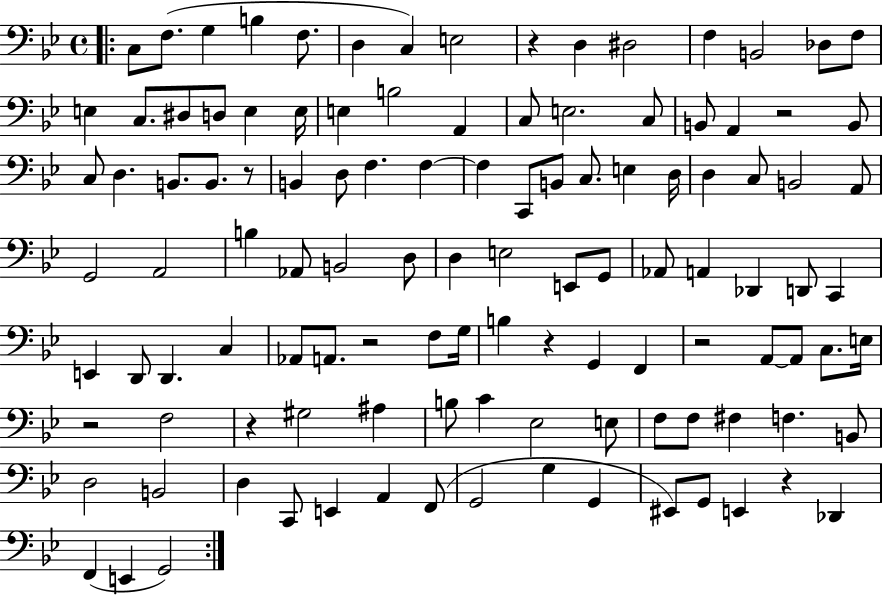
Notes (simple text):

C3/e F3/e. G3/q B3/q F3/e. D3/q C3/q E3/h R/q D3/q D#3/h F3/q B2/h Db3/e F3/e E3/q C3/e. D#3/e D3/e E3/q E3/s E3/q B3/h A2/q C3/e E3/h. C3/e B2/e A2/q R/h B2/e C3/e D3/q. B2/e. B2/e. R/e B2/q D3/e F3/q. F3/q F3/q C2/e B2/e C3/e. E3/q D3/s D3/q C3/e B2/h A2/e G2/h A2/h B3/q Ab2/e B2/h D3/e D3/q E3/h E2/e G2/e Ab2/e A2/q Db2/q D2/e C2/q E2/q D2/e D2/q. C3/q Ab2/e A2/e. R/h F3/e G3/s B3/q R/q G2/q F2/q R/h A2/e A2/e C3/e. E3/s R/h F3/h R/q G#3/h A#3/q B3/e C4/q Eb3/h E3/e F3/e F3/e F#3/q F3/q. B2/e D3/h B2/h D3/q C2/e E2/q A2/q F2/e G2/h G3/q G2/q E#2/e G2/e E2/q R/q Db2/q F2/q E2/q G2/h